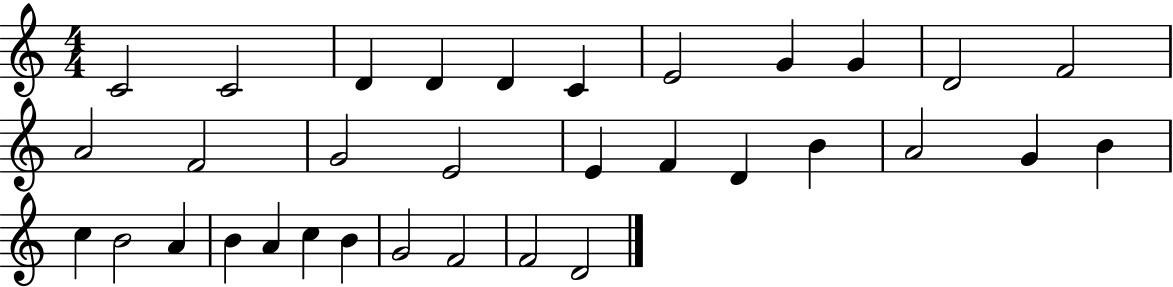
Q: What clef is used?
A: treble